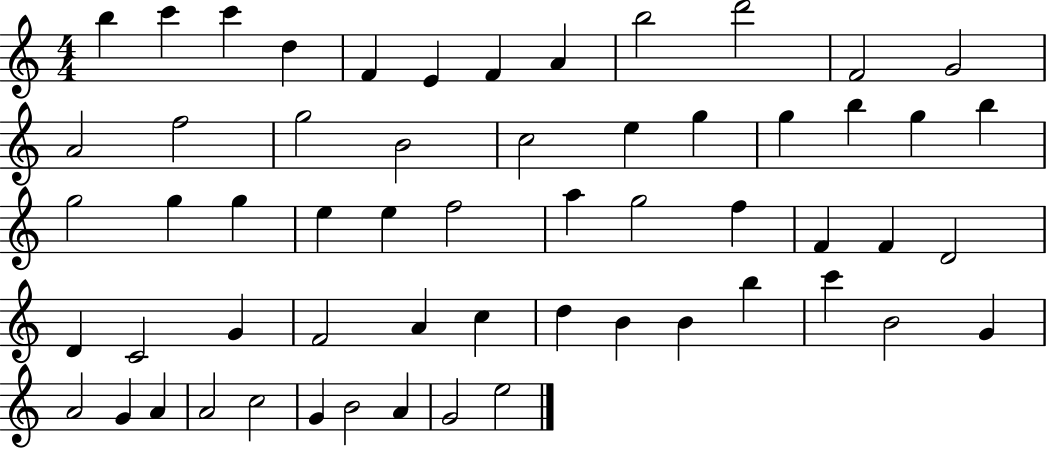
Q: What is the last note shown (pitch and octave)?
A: E5